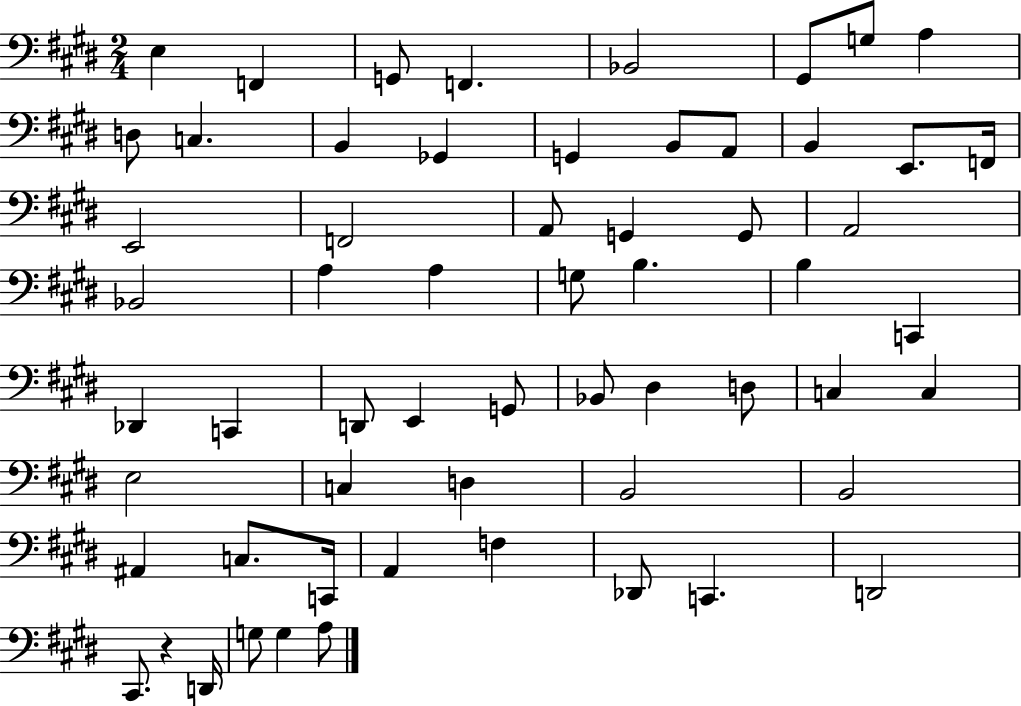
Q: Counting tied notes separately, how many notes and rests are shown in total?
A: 60